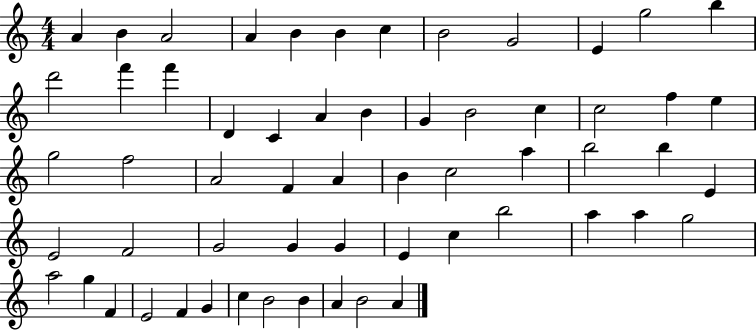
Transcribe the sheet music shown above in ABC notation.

X:1
T:
M:4/4
L:1/8
K:C
A2 B2 A4 | A2 B2 B2 c2 | B4 G4 | E2 g4 b2 |
d'4 f'2 f'2 | D2 C2 A2 B2 | G2 B4 c2 | c4 f2 e2 |
g4 f4 | A4 F2 A2 | B2 c4 a2 | b4 b2 E2 |
E4 F4 | G4 G2 G2 | E2 c2 b4 | a2 a2 g4 |
a4 g2 F2 | E4 F2 G2 | c2 B4 B2 | A2 B4 A2 |]